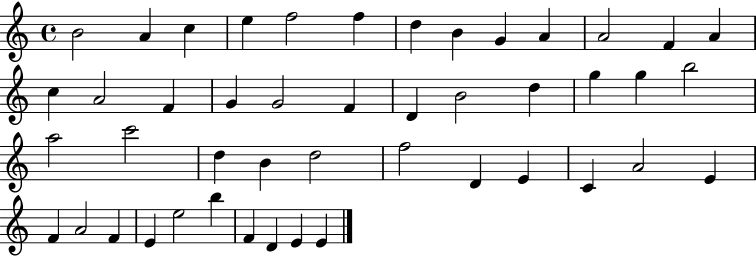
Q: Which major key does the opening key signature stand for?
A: C major